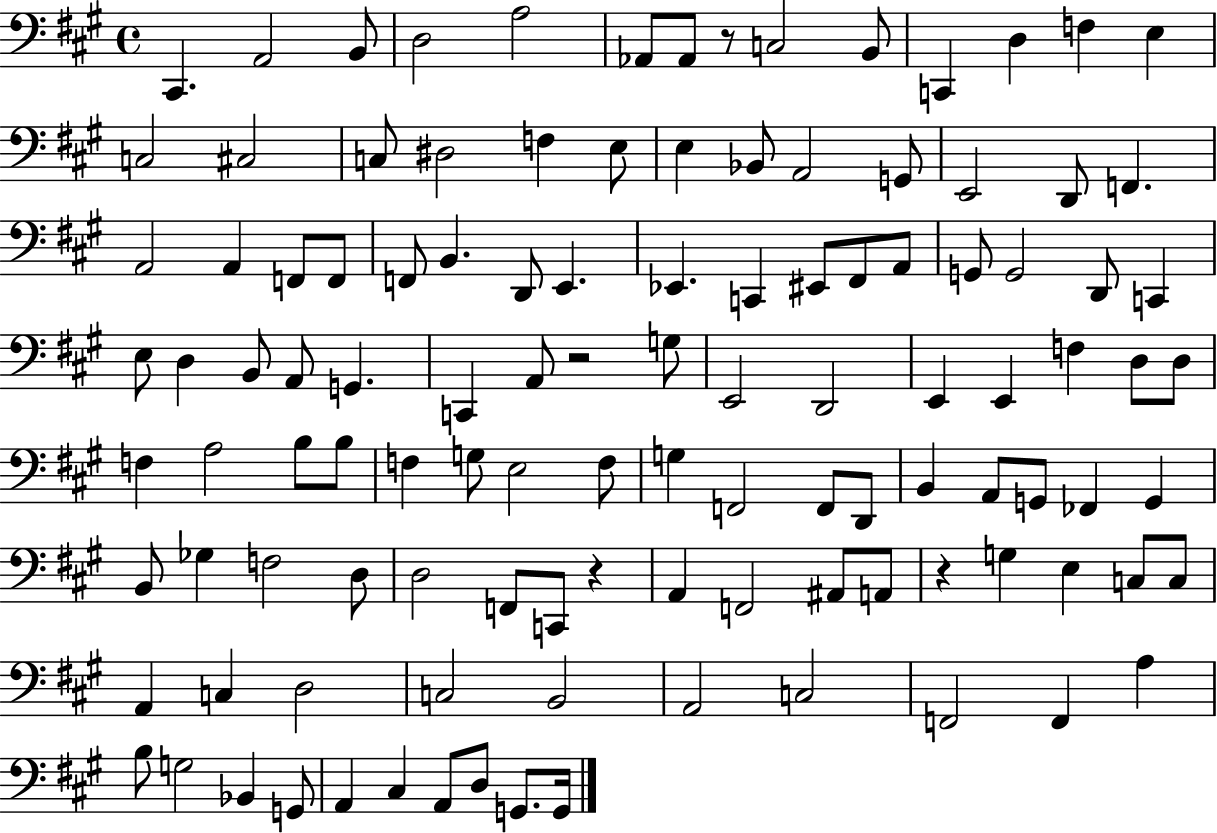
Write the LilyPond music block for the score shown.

{
  \clef bass
  \time 4/4
  \defaultTimeSignature
  \key a \major
  cis,4. a,2 b,8 | d2 a2 | aes,8 aes,8 r8 c2 b,8 | c,4 d4 f4 e4 | \break c2 cis2 | c8 dis2 f4 e8 | e4 bes,8 a,2 g,8 | e,2 d,8 f,4. | \break a,2 a,4 f,8 f,8 | f,8 b,4. d,8 e,4. | ees,4. c,4 eis,8 fis,8 a,8 | g,8 g,2 d,8 c,4 | \break e8 d4 b,8 a,8 g,4. | c,4 a,8 r2 g8 | e,2 d,2 | e,4 e,4 f4 d8 d8 | \break f4 a2 b8 b8 | f4 g8 e2 f8 | g4 f,2 f,8 d,8 | b,4 a,8 g,8 fes,4 g,4 | \break b,8 ges4 f2 d8 | d2 f,8 c,8 r4 | a,4 f,2 ais,8 a,8 | r4 g4 e4 c8 c8 | \break a,4 c4 d2 | c2 b,2 | a,2 c2 | f,2 f,4 a4 | \break b8 g2 bes,4 g,8 | a,4 cis4 a,8 d8 g,8. g,16 | \bar "|."
}